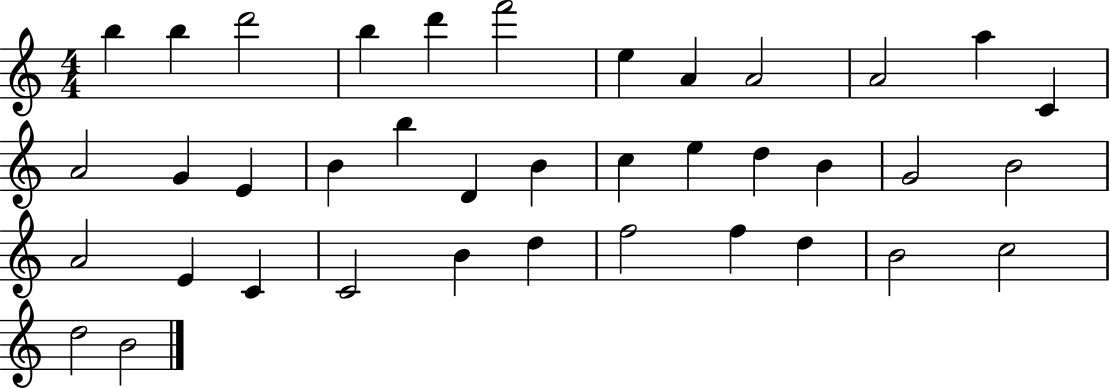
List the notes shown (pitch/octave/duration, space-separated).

B5/q B5/q D6/h B5/q D6/q F6/h E5/q A4/q A4/h A4/h A5/q C4/q A4/h G4/q E4/q B4/q B5/q D4/q B4/q C5/q E5/q D5/q B4/q G4/h B4/h A4/h E4/q C4/q C4/h B4/q D5/q F5/h F5/q D5/q B4/h C5/h D5/h B4/h